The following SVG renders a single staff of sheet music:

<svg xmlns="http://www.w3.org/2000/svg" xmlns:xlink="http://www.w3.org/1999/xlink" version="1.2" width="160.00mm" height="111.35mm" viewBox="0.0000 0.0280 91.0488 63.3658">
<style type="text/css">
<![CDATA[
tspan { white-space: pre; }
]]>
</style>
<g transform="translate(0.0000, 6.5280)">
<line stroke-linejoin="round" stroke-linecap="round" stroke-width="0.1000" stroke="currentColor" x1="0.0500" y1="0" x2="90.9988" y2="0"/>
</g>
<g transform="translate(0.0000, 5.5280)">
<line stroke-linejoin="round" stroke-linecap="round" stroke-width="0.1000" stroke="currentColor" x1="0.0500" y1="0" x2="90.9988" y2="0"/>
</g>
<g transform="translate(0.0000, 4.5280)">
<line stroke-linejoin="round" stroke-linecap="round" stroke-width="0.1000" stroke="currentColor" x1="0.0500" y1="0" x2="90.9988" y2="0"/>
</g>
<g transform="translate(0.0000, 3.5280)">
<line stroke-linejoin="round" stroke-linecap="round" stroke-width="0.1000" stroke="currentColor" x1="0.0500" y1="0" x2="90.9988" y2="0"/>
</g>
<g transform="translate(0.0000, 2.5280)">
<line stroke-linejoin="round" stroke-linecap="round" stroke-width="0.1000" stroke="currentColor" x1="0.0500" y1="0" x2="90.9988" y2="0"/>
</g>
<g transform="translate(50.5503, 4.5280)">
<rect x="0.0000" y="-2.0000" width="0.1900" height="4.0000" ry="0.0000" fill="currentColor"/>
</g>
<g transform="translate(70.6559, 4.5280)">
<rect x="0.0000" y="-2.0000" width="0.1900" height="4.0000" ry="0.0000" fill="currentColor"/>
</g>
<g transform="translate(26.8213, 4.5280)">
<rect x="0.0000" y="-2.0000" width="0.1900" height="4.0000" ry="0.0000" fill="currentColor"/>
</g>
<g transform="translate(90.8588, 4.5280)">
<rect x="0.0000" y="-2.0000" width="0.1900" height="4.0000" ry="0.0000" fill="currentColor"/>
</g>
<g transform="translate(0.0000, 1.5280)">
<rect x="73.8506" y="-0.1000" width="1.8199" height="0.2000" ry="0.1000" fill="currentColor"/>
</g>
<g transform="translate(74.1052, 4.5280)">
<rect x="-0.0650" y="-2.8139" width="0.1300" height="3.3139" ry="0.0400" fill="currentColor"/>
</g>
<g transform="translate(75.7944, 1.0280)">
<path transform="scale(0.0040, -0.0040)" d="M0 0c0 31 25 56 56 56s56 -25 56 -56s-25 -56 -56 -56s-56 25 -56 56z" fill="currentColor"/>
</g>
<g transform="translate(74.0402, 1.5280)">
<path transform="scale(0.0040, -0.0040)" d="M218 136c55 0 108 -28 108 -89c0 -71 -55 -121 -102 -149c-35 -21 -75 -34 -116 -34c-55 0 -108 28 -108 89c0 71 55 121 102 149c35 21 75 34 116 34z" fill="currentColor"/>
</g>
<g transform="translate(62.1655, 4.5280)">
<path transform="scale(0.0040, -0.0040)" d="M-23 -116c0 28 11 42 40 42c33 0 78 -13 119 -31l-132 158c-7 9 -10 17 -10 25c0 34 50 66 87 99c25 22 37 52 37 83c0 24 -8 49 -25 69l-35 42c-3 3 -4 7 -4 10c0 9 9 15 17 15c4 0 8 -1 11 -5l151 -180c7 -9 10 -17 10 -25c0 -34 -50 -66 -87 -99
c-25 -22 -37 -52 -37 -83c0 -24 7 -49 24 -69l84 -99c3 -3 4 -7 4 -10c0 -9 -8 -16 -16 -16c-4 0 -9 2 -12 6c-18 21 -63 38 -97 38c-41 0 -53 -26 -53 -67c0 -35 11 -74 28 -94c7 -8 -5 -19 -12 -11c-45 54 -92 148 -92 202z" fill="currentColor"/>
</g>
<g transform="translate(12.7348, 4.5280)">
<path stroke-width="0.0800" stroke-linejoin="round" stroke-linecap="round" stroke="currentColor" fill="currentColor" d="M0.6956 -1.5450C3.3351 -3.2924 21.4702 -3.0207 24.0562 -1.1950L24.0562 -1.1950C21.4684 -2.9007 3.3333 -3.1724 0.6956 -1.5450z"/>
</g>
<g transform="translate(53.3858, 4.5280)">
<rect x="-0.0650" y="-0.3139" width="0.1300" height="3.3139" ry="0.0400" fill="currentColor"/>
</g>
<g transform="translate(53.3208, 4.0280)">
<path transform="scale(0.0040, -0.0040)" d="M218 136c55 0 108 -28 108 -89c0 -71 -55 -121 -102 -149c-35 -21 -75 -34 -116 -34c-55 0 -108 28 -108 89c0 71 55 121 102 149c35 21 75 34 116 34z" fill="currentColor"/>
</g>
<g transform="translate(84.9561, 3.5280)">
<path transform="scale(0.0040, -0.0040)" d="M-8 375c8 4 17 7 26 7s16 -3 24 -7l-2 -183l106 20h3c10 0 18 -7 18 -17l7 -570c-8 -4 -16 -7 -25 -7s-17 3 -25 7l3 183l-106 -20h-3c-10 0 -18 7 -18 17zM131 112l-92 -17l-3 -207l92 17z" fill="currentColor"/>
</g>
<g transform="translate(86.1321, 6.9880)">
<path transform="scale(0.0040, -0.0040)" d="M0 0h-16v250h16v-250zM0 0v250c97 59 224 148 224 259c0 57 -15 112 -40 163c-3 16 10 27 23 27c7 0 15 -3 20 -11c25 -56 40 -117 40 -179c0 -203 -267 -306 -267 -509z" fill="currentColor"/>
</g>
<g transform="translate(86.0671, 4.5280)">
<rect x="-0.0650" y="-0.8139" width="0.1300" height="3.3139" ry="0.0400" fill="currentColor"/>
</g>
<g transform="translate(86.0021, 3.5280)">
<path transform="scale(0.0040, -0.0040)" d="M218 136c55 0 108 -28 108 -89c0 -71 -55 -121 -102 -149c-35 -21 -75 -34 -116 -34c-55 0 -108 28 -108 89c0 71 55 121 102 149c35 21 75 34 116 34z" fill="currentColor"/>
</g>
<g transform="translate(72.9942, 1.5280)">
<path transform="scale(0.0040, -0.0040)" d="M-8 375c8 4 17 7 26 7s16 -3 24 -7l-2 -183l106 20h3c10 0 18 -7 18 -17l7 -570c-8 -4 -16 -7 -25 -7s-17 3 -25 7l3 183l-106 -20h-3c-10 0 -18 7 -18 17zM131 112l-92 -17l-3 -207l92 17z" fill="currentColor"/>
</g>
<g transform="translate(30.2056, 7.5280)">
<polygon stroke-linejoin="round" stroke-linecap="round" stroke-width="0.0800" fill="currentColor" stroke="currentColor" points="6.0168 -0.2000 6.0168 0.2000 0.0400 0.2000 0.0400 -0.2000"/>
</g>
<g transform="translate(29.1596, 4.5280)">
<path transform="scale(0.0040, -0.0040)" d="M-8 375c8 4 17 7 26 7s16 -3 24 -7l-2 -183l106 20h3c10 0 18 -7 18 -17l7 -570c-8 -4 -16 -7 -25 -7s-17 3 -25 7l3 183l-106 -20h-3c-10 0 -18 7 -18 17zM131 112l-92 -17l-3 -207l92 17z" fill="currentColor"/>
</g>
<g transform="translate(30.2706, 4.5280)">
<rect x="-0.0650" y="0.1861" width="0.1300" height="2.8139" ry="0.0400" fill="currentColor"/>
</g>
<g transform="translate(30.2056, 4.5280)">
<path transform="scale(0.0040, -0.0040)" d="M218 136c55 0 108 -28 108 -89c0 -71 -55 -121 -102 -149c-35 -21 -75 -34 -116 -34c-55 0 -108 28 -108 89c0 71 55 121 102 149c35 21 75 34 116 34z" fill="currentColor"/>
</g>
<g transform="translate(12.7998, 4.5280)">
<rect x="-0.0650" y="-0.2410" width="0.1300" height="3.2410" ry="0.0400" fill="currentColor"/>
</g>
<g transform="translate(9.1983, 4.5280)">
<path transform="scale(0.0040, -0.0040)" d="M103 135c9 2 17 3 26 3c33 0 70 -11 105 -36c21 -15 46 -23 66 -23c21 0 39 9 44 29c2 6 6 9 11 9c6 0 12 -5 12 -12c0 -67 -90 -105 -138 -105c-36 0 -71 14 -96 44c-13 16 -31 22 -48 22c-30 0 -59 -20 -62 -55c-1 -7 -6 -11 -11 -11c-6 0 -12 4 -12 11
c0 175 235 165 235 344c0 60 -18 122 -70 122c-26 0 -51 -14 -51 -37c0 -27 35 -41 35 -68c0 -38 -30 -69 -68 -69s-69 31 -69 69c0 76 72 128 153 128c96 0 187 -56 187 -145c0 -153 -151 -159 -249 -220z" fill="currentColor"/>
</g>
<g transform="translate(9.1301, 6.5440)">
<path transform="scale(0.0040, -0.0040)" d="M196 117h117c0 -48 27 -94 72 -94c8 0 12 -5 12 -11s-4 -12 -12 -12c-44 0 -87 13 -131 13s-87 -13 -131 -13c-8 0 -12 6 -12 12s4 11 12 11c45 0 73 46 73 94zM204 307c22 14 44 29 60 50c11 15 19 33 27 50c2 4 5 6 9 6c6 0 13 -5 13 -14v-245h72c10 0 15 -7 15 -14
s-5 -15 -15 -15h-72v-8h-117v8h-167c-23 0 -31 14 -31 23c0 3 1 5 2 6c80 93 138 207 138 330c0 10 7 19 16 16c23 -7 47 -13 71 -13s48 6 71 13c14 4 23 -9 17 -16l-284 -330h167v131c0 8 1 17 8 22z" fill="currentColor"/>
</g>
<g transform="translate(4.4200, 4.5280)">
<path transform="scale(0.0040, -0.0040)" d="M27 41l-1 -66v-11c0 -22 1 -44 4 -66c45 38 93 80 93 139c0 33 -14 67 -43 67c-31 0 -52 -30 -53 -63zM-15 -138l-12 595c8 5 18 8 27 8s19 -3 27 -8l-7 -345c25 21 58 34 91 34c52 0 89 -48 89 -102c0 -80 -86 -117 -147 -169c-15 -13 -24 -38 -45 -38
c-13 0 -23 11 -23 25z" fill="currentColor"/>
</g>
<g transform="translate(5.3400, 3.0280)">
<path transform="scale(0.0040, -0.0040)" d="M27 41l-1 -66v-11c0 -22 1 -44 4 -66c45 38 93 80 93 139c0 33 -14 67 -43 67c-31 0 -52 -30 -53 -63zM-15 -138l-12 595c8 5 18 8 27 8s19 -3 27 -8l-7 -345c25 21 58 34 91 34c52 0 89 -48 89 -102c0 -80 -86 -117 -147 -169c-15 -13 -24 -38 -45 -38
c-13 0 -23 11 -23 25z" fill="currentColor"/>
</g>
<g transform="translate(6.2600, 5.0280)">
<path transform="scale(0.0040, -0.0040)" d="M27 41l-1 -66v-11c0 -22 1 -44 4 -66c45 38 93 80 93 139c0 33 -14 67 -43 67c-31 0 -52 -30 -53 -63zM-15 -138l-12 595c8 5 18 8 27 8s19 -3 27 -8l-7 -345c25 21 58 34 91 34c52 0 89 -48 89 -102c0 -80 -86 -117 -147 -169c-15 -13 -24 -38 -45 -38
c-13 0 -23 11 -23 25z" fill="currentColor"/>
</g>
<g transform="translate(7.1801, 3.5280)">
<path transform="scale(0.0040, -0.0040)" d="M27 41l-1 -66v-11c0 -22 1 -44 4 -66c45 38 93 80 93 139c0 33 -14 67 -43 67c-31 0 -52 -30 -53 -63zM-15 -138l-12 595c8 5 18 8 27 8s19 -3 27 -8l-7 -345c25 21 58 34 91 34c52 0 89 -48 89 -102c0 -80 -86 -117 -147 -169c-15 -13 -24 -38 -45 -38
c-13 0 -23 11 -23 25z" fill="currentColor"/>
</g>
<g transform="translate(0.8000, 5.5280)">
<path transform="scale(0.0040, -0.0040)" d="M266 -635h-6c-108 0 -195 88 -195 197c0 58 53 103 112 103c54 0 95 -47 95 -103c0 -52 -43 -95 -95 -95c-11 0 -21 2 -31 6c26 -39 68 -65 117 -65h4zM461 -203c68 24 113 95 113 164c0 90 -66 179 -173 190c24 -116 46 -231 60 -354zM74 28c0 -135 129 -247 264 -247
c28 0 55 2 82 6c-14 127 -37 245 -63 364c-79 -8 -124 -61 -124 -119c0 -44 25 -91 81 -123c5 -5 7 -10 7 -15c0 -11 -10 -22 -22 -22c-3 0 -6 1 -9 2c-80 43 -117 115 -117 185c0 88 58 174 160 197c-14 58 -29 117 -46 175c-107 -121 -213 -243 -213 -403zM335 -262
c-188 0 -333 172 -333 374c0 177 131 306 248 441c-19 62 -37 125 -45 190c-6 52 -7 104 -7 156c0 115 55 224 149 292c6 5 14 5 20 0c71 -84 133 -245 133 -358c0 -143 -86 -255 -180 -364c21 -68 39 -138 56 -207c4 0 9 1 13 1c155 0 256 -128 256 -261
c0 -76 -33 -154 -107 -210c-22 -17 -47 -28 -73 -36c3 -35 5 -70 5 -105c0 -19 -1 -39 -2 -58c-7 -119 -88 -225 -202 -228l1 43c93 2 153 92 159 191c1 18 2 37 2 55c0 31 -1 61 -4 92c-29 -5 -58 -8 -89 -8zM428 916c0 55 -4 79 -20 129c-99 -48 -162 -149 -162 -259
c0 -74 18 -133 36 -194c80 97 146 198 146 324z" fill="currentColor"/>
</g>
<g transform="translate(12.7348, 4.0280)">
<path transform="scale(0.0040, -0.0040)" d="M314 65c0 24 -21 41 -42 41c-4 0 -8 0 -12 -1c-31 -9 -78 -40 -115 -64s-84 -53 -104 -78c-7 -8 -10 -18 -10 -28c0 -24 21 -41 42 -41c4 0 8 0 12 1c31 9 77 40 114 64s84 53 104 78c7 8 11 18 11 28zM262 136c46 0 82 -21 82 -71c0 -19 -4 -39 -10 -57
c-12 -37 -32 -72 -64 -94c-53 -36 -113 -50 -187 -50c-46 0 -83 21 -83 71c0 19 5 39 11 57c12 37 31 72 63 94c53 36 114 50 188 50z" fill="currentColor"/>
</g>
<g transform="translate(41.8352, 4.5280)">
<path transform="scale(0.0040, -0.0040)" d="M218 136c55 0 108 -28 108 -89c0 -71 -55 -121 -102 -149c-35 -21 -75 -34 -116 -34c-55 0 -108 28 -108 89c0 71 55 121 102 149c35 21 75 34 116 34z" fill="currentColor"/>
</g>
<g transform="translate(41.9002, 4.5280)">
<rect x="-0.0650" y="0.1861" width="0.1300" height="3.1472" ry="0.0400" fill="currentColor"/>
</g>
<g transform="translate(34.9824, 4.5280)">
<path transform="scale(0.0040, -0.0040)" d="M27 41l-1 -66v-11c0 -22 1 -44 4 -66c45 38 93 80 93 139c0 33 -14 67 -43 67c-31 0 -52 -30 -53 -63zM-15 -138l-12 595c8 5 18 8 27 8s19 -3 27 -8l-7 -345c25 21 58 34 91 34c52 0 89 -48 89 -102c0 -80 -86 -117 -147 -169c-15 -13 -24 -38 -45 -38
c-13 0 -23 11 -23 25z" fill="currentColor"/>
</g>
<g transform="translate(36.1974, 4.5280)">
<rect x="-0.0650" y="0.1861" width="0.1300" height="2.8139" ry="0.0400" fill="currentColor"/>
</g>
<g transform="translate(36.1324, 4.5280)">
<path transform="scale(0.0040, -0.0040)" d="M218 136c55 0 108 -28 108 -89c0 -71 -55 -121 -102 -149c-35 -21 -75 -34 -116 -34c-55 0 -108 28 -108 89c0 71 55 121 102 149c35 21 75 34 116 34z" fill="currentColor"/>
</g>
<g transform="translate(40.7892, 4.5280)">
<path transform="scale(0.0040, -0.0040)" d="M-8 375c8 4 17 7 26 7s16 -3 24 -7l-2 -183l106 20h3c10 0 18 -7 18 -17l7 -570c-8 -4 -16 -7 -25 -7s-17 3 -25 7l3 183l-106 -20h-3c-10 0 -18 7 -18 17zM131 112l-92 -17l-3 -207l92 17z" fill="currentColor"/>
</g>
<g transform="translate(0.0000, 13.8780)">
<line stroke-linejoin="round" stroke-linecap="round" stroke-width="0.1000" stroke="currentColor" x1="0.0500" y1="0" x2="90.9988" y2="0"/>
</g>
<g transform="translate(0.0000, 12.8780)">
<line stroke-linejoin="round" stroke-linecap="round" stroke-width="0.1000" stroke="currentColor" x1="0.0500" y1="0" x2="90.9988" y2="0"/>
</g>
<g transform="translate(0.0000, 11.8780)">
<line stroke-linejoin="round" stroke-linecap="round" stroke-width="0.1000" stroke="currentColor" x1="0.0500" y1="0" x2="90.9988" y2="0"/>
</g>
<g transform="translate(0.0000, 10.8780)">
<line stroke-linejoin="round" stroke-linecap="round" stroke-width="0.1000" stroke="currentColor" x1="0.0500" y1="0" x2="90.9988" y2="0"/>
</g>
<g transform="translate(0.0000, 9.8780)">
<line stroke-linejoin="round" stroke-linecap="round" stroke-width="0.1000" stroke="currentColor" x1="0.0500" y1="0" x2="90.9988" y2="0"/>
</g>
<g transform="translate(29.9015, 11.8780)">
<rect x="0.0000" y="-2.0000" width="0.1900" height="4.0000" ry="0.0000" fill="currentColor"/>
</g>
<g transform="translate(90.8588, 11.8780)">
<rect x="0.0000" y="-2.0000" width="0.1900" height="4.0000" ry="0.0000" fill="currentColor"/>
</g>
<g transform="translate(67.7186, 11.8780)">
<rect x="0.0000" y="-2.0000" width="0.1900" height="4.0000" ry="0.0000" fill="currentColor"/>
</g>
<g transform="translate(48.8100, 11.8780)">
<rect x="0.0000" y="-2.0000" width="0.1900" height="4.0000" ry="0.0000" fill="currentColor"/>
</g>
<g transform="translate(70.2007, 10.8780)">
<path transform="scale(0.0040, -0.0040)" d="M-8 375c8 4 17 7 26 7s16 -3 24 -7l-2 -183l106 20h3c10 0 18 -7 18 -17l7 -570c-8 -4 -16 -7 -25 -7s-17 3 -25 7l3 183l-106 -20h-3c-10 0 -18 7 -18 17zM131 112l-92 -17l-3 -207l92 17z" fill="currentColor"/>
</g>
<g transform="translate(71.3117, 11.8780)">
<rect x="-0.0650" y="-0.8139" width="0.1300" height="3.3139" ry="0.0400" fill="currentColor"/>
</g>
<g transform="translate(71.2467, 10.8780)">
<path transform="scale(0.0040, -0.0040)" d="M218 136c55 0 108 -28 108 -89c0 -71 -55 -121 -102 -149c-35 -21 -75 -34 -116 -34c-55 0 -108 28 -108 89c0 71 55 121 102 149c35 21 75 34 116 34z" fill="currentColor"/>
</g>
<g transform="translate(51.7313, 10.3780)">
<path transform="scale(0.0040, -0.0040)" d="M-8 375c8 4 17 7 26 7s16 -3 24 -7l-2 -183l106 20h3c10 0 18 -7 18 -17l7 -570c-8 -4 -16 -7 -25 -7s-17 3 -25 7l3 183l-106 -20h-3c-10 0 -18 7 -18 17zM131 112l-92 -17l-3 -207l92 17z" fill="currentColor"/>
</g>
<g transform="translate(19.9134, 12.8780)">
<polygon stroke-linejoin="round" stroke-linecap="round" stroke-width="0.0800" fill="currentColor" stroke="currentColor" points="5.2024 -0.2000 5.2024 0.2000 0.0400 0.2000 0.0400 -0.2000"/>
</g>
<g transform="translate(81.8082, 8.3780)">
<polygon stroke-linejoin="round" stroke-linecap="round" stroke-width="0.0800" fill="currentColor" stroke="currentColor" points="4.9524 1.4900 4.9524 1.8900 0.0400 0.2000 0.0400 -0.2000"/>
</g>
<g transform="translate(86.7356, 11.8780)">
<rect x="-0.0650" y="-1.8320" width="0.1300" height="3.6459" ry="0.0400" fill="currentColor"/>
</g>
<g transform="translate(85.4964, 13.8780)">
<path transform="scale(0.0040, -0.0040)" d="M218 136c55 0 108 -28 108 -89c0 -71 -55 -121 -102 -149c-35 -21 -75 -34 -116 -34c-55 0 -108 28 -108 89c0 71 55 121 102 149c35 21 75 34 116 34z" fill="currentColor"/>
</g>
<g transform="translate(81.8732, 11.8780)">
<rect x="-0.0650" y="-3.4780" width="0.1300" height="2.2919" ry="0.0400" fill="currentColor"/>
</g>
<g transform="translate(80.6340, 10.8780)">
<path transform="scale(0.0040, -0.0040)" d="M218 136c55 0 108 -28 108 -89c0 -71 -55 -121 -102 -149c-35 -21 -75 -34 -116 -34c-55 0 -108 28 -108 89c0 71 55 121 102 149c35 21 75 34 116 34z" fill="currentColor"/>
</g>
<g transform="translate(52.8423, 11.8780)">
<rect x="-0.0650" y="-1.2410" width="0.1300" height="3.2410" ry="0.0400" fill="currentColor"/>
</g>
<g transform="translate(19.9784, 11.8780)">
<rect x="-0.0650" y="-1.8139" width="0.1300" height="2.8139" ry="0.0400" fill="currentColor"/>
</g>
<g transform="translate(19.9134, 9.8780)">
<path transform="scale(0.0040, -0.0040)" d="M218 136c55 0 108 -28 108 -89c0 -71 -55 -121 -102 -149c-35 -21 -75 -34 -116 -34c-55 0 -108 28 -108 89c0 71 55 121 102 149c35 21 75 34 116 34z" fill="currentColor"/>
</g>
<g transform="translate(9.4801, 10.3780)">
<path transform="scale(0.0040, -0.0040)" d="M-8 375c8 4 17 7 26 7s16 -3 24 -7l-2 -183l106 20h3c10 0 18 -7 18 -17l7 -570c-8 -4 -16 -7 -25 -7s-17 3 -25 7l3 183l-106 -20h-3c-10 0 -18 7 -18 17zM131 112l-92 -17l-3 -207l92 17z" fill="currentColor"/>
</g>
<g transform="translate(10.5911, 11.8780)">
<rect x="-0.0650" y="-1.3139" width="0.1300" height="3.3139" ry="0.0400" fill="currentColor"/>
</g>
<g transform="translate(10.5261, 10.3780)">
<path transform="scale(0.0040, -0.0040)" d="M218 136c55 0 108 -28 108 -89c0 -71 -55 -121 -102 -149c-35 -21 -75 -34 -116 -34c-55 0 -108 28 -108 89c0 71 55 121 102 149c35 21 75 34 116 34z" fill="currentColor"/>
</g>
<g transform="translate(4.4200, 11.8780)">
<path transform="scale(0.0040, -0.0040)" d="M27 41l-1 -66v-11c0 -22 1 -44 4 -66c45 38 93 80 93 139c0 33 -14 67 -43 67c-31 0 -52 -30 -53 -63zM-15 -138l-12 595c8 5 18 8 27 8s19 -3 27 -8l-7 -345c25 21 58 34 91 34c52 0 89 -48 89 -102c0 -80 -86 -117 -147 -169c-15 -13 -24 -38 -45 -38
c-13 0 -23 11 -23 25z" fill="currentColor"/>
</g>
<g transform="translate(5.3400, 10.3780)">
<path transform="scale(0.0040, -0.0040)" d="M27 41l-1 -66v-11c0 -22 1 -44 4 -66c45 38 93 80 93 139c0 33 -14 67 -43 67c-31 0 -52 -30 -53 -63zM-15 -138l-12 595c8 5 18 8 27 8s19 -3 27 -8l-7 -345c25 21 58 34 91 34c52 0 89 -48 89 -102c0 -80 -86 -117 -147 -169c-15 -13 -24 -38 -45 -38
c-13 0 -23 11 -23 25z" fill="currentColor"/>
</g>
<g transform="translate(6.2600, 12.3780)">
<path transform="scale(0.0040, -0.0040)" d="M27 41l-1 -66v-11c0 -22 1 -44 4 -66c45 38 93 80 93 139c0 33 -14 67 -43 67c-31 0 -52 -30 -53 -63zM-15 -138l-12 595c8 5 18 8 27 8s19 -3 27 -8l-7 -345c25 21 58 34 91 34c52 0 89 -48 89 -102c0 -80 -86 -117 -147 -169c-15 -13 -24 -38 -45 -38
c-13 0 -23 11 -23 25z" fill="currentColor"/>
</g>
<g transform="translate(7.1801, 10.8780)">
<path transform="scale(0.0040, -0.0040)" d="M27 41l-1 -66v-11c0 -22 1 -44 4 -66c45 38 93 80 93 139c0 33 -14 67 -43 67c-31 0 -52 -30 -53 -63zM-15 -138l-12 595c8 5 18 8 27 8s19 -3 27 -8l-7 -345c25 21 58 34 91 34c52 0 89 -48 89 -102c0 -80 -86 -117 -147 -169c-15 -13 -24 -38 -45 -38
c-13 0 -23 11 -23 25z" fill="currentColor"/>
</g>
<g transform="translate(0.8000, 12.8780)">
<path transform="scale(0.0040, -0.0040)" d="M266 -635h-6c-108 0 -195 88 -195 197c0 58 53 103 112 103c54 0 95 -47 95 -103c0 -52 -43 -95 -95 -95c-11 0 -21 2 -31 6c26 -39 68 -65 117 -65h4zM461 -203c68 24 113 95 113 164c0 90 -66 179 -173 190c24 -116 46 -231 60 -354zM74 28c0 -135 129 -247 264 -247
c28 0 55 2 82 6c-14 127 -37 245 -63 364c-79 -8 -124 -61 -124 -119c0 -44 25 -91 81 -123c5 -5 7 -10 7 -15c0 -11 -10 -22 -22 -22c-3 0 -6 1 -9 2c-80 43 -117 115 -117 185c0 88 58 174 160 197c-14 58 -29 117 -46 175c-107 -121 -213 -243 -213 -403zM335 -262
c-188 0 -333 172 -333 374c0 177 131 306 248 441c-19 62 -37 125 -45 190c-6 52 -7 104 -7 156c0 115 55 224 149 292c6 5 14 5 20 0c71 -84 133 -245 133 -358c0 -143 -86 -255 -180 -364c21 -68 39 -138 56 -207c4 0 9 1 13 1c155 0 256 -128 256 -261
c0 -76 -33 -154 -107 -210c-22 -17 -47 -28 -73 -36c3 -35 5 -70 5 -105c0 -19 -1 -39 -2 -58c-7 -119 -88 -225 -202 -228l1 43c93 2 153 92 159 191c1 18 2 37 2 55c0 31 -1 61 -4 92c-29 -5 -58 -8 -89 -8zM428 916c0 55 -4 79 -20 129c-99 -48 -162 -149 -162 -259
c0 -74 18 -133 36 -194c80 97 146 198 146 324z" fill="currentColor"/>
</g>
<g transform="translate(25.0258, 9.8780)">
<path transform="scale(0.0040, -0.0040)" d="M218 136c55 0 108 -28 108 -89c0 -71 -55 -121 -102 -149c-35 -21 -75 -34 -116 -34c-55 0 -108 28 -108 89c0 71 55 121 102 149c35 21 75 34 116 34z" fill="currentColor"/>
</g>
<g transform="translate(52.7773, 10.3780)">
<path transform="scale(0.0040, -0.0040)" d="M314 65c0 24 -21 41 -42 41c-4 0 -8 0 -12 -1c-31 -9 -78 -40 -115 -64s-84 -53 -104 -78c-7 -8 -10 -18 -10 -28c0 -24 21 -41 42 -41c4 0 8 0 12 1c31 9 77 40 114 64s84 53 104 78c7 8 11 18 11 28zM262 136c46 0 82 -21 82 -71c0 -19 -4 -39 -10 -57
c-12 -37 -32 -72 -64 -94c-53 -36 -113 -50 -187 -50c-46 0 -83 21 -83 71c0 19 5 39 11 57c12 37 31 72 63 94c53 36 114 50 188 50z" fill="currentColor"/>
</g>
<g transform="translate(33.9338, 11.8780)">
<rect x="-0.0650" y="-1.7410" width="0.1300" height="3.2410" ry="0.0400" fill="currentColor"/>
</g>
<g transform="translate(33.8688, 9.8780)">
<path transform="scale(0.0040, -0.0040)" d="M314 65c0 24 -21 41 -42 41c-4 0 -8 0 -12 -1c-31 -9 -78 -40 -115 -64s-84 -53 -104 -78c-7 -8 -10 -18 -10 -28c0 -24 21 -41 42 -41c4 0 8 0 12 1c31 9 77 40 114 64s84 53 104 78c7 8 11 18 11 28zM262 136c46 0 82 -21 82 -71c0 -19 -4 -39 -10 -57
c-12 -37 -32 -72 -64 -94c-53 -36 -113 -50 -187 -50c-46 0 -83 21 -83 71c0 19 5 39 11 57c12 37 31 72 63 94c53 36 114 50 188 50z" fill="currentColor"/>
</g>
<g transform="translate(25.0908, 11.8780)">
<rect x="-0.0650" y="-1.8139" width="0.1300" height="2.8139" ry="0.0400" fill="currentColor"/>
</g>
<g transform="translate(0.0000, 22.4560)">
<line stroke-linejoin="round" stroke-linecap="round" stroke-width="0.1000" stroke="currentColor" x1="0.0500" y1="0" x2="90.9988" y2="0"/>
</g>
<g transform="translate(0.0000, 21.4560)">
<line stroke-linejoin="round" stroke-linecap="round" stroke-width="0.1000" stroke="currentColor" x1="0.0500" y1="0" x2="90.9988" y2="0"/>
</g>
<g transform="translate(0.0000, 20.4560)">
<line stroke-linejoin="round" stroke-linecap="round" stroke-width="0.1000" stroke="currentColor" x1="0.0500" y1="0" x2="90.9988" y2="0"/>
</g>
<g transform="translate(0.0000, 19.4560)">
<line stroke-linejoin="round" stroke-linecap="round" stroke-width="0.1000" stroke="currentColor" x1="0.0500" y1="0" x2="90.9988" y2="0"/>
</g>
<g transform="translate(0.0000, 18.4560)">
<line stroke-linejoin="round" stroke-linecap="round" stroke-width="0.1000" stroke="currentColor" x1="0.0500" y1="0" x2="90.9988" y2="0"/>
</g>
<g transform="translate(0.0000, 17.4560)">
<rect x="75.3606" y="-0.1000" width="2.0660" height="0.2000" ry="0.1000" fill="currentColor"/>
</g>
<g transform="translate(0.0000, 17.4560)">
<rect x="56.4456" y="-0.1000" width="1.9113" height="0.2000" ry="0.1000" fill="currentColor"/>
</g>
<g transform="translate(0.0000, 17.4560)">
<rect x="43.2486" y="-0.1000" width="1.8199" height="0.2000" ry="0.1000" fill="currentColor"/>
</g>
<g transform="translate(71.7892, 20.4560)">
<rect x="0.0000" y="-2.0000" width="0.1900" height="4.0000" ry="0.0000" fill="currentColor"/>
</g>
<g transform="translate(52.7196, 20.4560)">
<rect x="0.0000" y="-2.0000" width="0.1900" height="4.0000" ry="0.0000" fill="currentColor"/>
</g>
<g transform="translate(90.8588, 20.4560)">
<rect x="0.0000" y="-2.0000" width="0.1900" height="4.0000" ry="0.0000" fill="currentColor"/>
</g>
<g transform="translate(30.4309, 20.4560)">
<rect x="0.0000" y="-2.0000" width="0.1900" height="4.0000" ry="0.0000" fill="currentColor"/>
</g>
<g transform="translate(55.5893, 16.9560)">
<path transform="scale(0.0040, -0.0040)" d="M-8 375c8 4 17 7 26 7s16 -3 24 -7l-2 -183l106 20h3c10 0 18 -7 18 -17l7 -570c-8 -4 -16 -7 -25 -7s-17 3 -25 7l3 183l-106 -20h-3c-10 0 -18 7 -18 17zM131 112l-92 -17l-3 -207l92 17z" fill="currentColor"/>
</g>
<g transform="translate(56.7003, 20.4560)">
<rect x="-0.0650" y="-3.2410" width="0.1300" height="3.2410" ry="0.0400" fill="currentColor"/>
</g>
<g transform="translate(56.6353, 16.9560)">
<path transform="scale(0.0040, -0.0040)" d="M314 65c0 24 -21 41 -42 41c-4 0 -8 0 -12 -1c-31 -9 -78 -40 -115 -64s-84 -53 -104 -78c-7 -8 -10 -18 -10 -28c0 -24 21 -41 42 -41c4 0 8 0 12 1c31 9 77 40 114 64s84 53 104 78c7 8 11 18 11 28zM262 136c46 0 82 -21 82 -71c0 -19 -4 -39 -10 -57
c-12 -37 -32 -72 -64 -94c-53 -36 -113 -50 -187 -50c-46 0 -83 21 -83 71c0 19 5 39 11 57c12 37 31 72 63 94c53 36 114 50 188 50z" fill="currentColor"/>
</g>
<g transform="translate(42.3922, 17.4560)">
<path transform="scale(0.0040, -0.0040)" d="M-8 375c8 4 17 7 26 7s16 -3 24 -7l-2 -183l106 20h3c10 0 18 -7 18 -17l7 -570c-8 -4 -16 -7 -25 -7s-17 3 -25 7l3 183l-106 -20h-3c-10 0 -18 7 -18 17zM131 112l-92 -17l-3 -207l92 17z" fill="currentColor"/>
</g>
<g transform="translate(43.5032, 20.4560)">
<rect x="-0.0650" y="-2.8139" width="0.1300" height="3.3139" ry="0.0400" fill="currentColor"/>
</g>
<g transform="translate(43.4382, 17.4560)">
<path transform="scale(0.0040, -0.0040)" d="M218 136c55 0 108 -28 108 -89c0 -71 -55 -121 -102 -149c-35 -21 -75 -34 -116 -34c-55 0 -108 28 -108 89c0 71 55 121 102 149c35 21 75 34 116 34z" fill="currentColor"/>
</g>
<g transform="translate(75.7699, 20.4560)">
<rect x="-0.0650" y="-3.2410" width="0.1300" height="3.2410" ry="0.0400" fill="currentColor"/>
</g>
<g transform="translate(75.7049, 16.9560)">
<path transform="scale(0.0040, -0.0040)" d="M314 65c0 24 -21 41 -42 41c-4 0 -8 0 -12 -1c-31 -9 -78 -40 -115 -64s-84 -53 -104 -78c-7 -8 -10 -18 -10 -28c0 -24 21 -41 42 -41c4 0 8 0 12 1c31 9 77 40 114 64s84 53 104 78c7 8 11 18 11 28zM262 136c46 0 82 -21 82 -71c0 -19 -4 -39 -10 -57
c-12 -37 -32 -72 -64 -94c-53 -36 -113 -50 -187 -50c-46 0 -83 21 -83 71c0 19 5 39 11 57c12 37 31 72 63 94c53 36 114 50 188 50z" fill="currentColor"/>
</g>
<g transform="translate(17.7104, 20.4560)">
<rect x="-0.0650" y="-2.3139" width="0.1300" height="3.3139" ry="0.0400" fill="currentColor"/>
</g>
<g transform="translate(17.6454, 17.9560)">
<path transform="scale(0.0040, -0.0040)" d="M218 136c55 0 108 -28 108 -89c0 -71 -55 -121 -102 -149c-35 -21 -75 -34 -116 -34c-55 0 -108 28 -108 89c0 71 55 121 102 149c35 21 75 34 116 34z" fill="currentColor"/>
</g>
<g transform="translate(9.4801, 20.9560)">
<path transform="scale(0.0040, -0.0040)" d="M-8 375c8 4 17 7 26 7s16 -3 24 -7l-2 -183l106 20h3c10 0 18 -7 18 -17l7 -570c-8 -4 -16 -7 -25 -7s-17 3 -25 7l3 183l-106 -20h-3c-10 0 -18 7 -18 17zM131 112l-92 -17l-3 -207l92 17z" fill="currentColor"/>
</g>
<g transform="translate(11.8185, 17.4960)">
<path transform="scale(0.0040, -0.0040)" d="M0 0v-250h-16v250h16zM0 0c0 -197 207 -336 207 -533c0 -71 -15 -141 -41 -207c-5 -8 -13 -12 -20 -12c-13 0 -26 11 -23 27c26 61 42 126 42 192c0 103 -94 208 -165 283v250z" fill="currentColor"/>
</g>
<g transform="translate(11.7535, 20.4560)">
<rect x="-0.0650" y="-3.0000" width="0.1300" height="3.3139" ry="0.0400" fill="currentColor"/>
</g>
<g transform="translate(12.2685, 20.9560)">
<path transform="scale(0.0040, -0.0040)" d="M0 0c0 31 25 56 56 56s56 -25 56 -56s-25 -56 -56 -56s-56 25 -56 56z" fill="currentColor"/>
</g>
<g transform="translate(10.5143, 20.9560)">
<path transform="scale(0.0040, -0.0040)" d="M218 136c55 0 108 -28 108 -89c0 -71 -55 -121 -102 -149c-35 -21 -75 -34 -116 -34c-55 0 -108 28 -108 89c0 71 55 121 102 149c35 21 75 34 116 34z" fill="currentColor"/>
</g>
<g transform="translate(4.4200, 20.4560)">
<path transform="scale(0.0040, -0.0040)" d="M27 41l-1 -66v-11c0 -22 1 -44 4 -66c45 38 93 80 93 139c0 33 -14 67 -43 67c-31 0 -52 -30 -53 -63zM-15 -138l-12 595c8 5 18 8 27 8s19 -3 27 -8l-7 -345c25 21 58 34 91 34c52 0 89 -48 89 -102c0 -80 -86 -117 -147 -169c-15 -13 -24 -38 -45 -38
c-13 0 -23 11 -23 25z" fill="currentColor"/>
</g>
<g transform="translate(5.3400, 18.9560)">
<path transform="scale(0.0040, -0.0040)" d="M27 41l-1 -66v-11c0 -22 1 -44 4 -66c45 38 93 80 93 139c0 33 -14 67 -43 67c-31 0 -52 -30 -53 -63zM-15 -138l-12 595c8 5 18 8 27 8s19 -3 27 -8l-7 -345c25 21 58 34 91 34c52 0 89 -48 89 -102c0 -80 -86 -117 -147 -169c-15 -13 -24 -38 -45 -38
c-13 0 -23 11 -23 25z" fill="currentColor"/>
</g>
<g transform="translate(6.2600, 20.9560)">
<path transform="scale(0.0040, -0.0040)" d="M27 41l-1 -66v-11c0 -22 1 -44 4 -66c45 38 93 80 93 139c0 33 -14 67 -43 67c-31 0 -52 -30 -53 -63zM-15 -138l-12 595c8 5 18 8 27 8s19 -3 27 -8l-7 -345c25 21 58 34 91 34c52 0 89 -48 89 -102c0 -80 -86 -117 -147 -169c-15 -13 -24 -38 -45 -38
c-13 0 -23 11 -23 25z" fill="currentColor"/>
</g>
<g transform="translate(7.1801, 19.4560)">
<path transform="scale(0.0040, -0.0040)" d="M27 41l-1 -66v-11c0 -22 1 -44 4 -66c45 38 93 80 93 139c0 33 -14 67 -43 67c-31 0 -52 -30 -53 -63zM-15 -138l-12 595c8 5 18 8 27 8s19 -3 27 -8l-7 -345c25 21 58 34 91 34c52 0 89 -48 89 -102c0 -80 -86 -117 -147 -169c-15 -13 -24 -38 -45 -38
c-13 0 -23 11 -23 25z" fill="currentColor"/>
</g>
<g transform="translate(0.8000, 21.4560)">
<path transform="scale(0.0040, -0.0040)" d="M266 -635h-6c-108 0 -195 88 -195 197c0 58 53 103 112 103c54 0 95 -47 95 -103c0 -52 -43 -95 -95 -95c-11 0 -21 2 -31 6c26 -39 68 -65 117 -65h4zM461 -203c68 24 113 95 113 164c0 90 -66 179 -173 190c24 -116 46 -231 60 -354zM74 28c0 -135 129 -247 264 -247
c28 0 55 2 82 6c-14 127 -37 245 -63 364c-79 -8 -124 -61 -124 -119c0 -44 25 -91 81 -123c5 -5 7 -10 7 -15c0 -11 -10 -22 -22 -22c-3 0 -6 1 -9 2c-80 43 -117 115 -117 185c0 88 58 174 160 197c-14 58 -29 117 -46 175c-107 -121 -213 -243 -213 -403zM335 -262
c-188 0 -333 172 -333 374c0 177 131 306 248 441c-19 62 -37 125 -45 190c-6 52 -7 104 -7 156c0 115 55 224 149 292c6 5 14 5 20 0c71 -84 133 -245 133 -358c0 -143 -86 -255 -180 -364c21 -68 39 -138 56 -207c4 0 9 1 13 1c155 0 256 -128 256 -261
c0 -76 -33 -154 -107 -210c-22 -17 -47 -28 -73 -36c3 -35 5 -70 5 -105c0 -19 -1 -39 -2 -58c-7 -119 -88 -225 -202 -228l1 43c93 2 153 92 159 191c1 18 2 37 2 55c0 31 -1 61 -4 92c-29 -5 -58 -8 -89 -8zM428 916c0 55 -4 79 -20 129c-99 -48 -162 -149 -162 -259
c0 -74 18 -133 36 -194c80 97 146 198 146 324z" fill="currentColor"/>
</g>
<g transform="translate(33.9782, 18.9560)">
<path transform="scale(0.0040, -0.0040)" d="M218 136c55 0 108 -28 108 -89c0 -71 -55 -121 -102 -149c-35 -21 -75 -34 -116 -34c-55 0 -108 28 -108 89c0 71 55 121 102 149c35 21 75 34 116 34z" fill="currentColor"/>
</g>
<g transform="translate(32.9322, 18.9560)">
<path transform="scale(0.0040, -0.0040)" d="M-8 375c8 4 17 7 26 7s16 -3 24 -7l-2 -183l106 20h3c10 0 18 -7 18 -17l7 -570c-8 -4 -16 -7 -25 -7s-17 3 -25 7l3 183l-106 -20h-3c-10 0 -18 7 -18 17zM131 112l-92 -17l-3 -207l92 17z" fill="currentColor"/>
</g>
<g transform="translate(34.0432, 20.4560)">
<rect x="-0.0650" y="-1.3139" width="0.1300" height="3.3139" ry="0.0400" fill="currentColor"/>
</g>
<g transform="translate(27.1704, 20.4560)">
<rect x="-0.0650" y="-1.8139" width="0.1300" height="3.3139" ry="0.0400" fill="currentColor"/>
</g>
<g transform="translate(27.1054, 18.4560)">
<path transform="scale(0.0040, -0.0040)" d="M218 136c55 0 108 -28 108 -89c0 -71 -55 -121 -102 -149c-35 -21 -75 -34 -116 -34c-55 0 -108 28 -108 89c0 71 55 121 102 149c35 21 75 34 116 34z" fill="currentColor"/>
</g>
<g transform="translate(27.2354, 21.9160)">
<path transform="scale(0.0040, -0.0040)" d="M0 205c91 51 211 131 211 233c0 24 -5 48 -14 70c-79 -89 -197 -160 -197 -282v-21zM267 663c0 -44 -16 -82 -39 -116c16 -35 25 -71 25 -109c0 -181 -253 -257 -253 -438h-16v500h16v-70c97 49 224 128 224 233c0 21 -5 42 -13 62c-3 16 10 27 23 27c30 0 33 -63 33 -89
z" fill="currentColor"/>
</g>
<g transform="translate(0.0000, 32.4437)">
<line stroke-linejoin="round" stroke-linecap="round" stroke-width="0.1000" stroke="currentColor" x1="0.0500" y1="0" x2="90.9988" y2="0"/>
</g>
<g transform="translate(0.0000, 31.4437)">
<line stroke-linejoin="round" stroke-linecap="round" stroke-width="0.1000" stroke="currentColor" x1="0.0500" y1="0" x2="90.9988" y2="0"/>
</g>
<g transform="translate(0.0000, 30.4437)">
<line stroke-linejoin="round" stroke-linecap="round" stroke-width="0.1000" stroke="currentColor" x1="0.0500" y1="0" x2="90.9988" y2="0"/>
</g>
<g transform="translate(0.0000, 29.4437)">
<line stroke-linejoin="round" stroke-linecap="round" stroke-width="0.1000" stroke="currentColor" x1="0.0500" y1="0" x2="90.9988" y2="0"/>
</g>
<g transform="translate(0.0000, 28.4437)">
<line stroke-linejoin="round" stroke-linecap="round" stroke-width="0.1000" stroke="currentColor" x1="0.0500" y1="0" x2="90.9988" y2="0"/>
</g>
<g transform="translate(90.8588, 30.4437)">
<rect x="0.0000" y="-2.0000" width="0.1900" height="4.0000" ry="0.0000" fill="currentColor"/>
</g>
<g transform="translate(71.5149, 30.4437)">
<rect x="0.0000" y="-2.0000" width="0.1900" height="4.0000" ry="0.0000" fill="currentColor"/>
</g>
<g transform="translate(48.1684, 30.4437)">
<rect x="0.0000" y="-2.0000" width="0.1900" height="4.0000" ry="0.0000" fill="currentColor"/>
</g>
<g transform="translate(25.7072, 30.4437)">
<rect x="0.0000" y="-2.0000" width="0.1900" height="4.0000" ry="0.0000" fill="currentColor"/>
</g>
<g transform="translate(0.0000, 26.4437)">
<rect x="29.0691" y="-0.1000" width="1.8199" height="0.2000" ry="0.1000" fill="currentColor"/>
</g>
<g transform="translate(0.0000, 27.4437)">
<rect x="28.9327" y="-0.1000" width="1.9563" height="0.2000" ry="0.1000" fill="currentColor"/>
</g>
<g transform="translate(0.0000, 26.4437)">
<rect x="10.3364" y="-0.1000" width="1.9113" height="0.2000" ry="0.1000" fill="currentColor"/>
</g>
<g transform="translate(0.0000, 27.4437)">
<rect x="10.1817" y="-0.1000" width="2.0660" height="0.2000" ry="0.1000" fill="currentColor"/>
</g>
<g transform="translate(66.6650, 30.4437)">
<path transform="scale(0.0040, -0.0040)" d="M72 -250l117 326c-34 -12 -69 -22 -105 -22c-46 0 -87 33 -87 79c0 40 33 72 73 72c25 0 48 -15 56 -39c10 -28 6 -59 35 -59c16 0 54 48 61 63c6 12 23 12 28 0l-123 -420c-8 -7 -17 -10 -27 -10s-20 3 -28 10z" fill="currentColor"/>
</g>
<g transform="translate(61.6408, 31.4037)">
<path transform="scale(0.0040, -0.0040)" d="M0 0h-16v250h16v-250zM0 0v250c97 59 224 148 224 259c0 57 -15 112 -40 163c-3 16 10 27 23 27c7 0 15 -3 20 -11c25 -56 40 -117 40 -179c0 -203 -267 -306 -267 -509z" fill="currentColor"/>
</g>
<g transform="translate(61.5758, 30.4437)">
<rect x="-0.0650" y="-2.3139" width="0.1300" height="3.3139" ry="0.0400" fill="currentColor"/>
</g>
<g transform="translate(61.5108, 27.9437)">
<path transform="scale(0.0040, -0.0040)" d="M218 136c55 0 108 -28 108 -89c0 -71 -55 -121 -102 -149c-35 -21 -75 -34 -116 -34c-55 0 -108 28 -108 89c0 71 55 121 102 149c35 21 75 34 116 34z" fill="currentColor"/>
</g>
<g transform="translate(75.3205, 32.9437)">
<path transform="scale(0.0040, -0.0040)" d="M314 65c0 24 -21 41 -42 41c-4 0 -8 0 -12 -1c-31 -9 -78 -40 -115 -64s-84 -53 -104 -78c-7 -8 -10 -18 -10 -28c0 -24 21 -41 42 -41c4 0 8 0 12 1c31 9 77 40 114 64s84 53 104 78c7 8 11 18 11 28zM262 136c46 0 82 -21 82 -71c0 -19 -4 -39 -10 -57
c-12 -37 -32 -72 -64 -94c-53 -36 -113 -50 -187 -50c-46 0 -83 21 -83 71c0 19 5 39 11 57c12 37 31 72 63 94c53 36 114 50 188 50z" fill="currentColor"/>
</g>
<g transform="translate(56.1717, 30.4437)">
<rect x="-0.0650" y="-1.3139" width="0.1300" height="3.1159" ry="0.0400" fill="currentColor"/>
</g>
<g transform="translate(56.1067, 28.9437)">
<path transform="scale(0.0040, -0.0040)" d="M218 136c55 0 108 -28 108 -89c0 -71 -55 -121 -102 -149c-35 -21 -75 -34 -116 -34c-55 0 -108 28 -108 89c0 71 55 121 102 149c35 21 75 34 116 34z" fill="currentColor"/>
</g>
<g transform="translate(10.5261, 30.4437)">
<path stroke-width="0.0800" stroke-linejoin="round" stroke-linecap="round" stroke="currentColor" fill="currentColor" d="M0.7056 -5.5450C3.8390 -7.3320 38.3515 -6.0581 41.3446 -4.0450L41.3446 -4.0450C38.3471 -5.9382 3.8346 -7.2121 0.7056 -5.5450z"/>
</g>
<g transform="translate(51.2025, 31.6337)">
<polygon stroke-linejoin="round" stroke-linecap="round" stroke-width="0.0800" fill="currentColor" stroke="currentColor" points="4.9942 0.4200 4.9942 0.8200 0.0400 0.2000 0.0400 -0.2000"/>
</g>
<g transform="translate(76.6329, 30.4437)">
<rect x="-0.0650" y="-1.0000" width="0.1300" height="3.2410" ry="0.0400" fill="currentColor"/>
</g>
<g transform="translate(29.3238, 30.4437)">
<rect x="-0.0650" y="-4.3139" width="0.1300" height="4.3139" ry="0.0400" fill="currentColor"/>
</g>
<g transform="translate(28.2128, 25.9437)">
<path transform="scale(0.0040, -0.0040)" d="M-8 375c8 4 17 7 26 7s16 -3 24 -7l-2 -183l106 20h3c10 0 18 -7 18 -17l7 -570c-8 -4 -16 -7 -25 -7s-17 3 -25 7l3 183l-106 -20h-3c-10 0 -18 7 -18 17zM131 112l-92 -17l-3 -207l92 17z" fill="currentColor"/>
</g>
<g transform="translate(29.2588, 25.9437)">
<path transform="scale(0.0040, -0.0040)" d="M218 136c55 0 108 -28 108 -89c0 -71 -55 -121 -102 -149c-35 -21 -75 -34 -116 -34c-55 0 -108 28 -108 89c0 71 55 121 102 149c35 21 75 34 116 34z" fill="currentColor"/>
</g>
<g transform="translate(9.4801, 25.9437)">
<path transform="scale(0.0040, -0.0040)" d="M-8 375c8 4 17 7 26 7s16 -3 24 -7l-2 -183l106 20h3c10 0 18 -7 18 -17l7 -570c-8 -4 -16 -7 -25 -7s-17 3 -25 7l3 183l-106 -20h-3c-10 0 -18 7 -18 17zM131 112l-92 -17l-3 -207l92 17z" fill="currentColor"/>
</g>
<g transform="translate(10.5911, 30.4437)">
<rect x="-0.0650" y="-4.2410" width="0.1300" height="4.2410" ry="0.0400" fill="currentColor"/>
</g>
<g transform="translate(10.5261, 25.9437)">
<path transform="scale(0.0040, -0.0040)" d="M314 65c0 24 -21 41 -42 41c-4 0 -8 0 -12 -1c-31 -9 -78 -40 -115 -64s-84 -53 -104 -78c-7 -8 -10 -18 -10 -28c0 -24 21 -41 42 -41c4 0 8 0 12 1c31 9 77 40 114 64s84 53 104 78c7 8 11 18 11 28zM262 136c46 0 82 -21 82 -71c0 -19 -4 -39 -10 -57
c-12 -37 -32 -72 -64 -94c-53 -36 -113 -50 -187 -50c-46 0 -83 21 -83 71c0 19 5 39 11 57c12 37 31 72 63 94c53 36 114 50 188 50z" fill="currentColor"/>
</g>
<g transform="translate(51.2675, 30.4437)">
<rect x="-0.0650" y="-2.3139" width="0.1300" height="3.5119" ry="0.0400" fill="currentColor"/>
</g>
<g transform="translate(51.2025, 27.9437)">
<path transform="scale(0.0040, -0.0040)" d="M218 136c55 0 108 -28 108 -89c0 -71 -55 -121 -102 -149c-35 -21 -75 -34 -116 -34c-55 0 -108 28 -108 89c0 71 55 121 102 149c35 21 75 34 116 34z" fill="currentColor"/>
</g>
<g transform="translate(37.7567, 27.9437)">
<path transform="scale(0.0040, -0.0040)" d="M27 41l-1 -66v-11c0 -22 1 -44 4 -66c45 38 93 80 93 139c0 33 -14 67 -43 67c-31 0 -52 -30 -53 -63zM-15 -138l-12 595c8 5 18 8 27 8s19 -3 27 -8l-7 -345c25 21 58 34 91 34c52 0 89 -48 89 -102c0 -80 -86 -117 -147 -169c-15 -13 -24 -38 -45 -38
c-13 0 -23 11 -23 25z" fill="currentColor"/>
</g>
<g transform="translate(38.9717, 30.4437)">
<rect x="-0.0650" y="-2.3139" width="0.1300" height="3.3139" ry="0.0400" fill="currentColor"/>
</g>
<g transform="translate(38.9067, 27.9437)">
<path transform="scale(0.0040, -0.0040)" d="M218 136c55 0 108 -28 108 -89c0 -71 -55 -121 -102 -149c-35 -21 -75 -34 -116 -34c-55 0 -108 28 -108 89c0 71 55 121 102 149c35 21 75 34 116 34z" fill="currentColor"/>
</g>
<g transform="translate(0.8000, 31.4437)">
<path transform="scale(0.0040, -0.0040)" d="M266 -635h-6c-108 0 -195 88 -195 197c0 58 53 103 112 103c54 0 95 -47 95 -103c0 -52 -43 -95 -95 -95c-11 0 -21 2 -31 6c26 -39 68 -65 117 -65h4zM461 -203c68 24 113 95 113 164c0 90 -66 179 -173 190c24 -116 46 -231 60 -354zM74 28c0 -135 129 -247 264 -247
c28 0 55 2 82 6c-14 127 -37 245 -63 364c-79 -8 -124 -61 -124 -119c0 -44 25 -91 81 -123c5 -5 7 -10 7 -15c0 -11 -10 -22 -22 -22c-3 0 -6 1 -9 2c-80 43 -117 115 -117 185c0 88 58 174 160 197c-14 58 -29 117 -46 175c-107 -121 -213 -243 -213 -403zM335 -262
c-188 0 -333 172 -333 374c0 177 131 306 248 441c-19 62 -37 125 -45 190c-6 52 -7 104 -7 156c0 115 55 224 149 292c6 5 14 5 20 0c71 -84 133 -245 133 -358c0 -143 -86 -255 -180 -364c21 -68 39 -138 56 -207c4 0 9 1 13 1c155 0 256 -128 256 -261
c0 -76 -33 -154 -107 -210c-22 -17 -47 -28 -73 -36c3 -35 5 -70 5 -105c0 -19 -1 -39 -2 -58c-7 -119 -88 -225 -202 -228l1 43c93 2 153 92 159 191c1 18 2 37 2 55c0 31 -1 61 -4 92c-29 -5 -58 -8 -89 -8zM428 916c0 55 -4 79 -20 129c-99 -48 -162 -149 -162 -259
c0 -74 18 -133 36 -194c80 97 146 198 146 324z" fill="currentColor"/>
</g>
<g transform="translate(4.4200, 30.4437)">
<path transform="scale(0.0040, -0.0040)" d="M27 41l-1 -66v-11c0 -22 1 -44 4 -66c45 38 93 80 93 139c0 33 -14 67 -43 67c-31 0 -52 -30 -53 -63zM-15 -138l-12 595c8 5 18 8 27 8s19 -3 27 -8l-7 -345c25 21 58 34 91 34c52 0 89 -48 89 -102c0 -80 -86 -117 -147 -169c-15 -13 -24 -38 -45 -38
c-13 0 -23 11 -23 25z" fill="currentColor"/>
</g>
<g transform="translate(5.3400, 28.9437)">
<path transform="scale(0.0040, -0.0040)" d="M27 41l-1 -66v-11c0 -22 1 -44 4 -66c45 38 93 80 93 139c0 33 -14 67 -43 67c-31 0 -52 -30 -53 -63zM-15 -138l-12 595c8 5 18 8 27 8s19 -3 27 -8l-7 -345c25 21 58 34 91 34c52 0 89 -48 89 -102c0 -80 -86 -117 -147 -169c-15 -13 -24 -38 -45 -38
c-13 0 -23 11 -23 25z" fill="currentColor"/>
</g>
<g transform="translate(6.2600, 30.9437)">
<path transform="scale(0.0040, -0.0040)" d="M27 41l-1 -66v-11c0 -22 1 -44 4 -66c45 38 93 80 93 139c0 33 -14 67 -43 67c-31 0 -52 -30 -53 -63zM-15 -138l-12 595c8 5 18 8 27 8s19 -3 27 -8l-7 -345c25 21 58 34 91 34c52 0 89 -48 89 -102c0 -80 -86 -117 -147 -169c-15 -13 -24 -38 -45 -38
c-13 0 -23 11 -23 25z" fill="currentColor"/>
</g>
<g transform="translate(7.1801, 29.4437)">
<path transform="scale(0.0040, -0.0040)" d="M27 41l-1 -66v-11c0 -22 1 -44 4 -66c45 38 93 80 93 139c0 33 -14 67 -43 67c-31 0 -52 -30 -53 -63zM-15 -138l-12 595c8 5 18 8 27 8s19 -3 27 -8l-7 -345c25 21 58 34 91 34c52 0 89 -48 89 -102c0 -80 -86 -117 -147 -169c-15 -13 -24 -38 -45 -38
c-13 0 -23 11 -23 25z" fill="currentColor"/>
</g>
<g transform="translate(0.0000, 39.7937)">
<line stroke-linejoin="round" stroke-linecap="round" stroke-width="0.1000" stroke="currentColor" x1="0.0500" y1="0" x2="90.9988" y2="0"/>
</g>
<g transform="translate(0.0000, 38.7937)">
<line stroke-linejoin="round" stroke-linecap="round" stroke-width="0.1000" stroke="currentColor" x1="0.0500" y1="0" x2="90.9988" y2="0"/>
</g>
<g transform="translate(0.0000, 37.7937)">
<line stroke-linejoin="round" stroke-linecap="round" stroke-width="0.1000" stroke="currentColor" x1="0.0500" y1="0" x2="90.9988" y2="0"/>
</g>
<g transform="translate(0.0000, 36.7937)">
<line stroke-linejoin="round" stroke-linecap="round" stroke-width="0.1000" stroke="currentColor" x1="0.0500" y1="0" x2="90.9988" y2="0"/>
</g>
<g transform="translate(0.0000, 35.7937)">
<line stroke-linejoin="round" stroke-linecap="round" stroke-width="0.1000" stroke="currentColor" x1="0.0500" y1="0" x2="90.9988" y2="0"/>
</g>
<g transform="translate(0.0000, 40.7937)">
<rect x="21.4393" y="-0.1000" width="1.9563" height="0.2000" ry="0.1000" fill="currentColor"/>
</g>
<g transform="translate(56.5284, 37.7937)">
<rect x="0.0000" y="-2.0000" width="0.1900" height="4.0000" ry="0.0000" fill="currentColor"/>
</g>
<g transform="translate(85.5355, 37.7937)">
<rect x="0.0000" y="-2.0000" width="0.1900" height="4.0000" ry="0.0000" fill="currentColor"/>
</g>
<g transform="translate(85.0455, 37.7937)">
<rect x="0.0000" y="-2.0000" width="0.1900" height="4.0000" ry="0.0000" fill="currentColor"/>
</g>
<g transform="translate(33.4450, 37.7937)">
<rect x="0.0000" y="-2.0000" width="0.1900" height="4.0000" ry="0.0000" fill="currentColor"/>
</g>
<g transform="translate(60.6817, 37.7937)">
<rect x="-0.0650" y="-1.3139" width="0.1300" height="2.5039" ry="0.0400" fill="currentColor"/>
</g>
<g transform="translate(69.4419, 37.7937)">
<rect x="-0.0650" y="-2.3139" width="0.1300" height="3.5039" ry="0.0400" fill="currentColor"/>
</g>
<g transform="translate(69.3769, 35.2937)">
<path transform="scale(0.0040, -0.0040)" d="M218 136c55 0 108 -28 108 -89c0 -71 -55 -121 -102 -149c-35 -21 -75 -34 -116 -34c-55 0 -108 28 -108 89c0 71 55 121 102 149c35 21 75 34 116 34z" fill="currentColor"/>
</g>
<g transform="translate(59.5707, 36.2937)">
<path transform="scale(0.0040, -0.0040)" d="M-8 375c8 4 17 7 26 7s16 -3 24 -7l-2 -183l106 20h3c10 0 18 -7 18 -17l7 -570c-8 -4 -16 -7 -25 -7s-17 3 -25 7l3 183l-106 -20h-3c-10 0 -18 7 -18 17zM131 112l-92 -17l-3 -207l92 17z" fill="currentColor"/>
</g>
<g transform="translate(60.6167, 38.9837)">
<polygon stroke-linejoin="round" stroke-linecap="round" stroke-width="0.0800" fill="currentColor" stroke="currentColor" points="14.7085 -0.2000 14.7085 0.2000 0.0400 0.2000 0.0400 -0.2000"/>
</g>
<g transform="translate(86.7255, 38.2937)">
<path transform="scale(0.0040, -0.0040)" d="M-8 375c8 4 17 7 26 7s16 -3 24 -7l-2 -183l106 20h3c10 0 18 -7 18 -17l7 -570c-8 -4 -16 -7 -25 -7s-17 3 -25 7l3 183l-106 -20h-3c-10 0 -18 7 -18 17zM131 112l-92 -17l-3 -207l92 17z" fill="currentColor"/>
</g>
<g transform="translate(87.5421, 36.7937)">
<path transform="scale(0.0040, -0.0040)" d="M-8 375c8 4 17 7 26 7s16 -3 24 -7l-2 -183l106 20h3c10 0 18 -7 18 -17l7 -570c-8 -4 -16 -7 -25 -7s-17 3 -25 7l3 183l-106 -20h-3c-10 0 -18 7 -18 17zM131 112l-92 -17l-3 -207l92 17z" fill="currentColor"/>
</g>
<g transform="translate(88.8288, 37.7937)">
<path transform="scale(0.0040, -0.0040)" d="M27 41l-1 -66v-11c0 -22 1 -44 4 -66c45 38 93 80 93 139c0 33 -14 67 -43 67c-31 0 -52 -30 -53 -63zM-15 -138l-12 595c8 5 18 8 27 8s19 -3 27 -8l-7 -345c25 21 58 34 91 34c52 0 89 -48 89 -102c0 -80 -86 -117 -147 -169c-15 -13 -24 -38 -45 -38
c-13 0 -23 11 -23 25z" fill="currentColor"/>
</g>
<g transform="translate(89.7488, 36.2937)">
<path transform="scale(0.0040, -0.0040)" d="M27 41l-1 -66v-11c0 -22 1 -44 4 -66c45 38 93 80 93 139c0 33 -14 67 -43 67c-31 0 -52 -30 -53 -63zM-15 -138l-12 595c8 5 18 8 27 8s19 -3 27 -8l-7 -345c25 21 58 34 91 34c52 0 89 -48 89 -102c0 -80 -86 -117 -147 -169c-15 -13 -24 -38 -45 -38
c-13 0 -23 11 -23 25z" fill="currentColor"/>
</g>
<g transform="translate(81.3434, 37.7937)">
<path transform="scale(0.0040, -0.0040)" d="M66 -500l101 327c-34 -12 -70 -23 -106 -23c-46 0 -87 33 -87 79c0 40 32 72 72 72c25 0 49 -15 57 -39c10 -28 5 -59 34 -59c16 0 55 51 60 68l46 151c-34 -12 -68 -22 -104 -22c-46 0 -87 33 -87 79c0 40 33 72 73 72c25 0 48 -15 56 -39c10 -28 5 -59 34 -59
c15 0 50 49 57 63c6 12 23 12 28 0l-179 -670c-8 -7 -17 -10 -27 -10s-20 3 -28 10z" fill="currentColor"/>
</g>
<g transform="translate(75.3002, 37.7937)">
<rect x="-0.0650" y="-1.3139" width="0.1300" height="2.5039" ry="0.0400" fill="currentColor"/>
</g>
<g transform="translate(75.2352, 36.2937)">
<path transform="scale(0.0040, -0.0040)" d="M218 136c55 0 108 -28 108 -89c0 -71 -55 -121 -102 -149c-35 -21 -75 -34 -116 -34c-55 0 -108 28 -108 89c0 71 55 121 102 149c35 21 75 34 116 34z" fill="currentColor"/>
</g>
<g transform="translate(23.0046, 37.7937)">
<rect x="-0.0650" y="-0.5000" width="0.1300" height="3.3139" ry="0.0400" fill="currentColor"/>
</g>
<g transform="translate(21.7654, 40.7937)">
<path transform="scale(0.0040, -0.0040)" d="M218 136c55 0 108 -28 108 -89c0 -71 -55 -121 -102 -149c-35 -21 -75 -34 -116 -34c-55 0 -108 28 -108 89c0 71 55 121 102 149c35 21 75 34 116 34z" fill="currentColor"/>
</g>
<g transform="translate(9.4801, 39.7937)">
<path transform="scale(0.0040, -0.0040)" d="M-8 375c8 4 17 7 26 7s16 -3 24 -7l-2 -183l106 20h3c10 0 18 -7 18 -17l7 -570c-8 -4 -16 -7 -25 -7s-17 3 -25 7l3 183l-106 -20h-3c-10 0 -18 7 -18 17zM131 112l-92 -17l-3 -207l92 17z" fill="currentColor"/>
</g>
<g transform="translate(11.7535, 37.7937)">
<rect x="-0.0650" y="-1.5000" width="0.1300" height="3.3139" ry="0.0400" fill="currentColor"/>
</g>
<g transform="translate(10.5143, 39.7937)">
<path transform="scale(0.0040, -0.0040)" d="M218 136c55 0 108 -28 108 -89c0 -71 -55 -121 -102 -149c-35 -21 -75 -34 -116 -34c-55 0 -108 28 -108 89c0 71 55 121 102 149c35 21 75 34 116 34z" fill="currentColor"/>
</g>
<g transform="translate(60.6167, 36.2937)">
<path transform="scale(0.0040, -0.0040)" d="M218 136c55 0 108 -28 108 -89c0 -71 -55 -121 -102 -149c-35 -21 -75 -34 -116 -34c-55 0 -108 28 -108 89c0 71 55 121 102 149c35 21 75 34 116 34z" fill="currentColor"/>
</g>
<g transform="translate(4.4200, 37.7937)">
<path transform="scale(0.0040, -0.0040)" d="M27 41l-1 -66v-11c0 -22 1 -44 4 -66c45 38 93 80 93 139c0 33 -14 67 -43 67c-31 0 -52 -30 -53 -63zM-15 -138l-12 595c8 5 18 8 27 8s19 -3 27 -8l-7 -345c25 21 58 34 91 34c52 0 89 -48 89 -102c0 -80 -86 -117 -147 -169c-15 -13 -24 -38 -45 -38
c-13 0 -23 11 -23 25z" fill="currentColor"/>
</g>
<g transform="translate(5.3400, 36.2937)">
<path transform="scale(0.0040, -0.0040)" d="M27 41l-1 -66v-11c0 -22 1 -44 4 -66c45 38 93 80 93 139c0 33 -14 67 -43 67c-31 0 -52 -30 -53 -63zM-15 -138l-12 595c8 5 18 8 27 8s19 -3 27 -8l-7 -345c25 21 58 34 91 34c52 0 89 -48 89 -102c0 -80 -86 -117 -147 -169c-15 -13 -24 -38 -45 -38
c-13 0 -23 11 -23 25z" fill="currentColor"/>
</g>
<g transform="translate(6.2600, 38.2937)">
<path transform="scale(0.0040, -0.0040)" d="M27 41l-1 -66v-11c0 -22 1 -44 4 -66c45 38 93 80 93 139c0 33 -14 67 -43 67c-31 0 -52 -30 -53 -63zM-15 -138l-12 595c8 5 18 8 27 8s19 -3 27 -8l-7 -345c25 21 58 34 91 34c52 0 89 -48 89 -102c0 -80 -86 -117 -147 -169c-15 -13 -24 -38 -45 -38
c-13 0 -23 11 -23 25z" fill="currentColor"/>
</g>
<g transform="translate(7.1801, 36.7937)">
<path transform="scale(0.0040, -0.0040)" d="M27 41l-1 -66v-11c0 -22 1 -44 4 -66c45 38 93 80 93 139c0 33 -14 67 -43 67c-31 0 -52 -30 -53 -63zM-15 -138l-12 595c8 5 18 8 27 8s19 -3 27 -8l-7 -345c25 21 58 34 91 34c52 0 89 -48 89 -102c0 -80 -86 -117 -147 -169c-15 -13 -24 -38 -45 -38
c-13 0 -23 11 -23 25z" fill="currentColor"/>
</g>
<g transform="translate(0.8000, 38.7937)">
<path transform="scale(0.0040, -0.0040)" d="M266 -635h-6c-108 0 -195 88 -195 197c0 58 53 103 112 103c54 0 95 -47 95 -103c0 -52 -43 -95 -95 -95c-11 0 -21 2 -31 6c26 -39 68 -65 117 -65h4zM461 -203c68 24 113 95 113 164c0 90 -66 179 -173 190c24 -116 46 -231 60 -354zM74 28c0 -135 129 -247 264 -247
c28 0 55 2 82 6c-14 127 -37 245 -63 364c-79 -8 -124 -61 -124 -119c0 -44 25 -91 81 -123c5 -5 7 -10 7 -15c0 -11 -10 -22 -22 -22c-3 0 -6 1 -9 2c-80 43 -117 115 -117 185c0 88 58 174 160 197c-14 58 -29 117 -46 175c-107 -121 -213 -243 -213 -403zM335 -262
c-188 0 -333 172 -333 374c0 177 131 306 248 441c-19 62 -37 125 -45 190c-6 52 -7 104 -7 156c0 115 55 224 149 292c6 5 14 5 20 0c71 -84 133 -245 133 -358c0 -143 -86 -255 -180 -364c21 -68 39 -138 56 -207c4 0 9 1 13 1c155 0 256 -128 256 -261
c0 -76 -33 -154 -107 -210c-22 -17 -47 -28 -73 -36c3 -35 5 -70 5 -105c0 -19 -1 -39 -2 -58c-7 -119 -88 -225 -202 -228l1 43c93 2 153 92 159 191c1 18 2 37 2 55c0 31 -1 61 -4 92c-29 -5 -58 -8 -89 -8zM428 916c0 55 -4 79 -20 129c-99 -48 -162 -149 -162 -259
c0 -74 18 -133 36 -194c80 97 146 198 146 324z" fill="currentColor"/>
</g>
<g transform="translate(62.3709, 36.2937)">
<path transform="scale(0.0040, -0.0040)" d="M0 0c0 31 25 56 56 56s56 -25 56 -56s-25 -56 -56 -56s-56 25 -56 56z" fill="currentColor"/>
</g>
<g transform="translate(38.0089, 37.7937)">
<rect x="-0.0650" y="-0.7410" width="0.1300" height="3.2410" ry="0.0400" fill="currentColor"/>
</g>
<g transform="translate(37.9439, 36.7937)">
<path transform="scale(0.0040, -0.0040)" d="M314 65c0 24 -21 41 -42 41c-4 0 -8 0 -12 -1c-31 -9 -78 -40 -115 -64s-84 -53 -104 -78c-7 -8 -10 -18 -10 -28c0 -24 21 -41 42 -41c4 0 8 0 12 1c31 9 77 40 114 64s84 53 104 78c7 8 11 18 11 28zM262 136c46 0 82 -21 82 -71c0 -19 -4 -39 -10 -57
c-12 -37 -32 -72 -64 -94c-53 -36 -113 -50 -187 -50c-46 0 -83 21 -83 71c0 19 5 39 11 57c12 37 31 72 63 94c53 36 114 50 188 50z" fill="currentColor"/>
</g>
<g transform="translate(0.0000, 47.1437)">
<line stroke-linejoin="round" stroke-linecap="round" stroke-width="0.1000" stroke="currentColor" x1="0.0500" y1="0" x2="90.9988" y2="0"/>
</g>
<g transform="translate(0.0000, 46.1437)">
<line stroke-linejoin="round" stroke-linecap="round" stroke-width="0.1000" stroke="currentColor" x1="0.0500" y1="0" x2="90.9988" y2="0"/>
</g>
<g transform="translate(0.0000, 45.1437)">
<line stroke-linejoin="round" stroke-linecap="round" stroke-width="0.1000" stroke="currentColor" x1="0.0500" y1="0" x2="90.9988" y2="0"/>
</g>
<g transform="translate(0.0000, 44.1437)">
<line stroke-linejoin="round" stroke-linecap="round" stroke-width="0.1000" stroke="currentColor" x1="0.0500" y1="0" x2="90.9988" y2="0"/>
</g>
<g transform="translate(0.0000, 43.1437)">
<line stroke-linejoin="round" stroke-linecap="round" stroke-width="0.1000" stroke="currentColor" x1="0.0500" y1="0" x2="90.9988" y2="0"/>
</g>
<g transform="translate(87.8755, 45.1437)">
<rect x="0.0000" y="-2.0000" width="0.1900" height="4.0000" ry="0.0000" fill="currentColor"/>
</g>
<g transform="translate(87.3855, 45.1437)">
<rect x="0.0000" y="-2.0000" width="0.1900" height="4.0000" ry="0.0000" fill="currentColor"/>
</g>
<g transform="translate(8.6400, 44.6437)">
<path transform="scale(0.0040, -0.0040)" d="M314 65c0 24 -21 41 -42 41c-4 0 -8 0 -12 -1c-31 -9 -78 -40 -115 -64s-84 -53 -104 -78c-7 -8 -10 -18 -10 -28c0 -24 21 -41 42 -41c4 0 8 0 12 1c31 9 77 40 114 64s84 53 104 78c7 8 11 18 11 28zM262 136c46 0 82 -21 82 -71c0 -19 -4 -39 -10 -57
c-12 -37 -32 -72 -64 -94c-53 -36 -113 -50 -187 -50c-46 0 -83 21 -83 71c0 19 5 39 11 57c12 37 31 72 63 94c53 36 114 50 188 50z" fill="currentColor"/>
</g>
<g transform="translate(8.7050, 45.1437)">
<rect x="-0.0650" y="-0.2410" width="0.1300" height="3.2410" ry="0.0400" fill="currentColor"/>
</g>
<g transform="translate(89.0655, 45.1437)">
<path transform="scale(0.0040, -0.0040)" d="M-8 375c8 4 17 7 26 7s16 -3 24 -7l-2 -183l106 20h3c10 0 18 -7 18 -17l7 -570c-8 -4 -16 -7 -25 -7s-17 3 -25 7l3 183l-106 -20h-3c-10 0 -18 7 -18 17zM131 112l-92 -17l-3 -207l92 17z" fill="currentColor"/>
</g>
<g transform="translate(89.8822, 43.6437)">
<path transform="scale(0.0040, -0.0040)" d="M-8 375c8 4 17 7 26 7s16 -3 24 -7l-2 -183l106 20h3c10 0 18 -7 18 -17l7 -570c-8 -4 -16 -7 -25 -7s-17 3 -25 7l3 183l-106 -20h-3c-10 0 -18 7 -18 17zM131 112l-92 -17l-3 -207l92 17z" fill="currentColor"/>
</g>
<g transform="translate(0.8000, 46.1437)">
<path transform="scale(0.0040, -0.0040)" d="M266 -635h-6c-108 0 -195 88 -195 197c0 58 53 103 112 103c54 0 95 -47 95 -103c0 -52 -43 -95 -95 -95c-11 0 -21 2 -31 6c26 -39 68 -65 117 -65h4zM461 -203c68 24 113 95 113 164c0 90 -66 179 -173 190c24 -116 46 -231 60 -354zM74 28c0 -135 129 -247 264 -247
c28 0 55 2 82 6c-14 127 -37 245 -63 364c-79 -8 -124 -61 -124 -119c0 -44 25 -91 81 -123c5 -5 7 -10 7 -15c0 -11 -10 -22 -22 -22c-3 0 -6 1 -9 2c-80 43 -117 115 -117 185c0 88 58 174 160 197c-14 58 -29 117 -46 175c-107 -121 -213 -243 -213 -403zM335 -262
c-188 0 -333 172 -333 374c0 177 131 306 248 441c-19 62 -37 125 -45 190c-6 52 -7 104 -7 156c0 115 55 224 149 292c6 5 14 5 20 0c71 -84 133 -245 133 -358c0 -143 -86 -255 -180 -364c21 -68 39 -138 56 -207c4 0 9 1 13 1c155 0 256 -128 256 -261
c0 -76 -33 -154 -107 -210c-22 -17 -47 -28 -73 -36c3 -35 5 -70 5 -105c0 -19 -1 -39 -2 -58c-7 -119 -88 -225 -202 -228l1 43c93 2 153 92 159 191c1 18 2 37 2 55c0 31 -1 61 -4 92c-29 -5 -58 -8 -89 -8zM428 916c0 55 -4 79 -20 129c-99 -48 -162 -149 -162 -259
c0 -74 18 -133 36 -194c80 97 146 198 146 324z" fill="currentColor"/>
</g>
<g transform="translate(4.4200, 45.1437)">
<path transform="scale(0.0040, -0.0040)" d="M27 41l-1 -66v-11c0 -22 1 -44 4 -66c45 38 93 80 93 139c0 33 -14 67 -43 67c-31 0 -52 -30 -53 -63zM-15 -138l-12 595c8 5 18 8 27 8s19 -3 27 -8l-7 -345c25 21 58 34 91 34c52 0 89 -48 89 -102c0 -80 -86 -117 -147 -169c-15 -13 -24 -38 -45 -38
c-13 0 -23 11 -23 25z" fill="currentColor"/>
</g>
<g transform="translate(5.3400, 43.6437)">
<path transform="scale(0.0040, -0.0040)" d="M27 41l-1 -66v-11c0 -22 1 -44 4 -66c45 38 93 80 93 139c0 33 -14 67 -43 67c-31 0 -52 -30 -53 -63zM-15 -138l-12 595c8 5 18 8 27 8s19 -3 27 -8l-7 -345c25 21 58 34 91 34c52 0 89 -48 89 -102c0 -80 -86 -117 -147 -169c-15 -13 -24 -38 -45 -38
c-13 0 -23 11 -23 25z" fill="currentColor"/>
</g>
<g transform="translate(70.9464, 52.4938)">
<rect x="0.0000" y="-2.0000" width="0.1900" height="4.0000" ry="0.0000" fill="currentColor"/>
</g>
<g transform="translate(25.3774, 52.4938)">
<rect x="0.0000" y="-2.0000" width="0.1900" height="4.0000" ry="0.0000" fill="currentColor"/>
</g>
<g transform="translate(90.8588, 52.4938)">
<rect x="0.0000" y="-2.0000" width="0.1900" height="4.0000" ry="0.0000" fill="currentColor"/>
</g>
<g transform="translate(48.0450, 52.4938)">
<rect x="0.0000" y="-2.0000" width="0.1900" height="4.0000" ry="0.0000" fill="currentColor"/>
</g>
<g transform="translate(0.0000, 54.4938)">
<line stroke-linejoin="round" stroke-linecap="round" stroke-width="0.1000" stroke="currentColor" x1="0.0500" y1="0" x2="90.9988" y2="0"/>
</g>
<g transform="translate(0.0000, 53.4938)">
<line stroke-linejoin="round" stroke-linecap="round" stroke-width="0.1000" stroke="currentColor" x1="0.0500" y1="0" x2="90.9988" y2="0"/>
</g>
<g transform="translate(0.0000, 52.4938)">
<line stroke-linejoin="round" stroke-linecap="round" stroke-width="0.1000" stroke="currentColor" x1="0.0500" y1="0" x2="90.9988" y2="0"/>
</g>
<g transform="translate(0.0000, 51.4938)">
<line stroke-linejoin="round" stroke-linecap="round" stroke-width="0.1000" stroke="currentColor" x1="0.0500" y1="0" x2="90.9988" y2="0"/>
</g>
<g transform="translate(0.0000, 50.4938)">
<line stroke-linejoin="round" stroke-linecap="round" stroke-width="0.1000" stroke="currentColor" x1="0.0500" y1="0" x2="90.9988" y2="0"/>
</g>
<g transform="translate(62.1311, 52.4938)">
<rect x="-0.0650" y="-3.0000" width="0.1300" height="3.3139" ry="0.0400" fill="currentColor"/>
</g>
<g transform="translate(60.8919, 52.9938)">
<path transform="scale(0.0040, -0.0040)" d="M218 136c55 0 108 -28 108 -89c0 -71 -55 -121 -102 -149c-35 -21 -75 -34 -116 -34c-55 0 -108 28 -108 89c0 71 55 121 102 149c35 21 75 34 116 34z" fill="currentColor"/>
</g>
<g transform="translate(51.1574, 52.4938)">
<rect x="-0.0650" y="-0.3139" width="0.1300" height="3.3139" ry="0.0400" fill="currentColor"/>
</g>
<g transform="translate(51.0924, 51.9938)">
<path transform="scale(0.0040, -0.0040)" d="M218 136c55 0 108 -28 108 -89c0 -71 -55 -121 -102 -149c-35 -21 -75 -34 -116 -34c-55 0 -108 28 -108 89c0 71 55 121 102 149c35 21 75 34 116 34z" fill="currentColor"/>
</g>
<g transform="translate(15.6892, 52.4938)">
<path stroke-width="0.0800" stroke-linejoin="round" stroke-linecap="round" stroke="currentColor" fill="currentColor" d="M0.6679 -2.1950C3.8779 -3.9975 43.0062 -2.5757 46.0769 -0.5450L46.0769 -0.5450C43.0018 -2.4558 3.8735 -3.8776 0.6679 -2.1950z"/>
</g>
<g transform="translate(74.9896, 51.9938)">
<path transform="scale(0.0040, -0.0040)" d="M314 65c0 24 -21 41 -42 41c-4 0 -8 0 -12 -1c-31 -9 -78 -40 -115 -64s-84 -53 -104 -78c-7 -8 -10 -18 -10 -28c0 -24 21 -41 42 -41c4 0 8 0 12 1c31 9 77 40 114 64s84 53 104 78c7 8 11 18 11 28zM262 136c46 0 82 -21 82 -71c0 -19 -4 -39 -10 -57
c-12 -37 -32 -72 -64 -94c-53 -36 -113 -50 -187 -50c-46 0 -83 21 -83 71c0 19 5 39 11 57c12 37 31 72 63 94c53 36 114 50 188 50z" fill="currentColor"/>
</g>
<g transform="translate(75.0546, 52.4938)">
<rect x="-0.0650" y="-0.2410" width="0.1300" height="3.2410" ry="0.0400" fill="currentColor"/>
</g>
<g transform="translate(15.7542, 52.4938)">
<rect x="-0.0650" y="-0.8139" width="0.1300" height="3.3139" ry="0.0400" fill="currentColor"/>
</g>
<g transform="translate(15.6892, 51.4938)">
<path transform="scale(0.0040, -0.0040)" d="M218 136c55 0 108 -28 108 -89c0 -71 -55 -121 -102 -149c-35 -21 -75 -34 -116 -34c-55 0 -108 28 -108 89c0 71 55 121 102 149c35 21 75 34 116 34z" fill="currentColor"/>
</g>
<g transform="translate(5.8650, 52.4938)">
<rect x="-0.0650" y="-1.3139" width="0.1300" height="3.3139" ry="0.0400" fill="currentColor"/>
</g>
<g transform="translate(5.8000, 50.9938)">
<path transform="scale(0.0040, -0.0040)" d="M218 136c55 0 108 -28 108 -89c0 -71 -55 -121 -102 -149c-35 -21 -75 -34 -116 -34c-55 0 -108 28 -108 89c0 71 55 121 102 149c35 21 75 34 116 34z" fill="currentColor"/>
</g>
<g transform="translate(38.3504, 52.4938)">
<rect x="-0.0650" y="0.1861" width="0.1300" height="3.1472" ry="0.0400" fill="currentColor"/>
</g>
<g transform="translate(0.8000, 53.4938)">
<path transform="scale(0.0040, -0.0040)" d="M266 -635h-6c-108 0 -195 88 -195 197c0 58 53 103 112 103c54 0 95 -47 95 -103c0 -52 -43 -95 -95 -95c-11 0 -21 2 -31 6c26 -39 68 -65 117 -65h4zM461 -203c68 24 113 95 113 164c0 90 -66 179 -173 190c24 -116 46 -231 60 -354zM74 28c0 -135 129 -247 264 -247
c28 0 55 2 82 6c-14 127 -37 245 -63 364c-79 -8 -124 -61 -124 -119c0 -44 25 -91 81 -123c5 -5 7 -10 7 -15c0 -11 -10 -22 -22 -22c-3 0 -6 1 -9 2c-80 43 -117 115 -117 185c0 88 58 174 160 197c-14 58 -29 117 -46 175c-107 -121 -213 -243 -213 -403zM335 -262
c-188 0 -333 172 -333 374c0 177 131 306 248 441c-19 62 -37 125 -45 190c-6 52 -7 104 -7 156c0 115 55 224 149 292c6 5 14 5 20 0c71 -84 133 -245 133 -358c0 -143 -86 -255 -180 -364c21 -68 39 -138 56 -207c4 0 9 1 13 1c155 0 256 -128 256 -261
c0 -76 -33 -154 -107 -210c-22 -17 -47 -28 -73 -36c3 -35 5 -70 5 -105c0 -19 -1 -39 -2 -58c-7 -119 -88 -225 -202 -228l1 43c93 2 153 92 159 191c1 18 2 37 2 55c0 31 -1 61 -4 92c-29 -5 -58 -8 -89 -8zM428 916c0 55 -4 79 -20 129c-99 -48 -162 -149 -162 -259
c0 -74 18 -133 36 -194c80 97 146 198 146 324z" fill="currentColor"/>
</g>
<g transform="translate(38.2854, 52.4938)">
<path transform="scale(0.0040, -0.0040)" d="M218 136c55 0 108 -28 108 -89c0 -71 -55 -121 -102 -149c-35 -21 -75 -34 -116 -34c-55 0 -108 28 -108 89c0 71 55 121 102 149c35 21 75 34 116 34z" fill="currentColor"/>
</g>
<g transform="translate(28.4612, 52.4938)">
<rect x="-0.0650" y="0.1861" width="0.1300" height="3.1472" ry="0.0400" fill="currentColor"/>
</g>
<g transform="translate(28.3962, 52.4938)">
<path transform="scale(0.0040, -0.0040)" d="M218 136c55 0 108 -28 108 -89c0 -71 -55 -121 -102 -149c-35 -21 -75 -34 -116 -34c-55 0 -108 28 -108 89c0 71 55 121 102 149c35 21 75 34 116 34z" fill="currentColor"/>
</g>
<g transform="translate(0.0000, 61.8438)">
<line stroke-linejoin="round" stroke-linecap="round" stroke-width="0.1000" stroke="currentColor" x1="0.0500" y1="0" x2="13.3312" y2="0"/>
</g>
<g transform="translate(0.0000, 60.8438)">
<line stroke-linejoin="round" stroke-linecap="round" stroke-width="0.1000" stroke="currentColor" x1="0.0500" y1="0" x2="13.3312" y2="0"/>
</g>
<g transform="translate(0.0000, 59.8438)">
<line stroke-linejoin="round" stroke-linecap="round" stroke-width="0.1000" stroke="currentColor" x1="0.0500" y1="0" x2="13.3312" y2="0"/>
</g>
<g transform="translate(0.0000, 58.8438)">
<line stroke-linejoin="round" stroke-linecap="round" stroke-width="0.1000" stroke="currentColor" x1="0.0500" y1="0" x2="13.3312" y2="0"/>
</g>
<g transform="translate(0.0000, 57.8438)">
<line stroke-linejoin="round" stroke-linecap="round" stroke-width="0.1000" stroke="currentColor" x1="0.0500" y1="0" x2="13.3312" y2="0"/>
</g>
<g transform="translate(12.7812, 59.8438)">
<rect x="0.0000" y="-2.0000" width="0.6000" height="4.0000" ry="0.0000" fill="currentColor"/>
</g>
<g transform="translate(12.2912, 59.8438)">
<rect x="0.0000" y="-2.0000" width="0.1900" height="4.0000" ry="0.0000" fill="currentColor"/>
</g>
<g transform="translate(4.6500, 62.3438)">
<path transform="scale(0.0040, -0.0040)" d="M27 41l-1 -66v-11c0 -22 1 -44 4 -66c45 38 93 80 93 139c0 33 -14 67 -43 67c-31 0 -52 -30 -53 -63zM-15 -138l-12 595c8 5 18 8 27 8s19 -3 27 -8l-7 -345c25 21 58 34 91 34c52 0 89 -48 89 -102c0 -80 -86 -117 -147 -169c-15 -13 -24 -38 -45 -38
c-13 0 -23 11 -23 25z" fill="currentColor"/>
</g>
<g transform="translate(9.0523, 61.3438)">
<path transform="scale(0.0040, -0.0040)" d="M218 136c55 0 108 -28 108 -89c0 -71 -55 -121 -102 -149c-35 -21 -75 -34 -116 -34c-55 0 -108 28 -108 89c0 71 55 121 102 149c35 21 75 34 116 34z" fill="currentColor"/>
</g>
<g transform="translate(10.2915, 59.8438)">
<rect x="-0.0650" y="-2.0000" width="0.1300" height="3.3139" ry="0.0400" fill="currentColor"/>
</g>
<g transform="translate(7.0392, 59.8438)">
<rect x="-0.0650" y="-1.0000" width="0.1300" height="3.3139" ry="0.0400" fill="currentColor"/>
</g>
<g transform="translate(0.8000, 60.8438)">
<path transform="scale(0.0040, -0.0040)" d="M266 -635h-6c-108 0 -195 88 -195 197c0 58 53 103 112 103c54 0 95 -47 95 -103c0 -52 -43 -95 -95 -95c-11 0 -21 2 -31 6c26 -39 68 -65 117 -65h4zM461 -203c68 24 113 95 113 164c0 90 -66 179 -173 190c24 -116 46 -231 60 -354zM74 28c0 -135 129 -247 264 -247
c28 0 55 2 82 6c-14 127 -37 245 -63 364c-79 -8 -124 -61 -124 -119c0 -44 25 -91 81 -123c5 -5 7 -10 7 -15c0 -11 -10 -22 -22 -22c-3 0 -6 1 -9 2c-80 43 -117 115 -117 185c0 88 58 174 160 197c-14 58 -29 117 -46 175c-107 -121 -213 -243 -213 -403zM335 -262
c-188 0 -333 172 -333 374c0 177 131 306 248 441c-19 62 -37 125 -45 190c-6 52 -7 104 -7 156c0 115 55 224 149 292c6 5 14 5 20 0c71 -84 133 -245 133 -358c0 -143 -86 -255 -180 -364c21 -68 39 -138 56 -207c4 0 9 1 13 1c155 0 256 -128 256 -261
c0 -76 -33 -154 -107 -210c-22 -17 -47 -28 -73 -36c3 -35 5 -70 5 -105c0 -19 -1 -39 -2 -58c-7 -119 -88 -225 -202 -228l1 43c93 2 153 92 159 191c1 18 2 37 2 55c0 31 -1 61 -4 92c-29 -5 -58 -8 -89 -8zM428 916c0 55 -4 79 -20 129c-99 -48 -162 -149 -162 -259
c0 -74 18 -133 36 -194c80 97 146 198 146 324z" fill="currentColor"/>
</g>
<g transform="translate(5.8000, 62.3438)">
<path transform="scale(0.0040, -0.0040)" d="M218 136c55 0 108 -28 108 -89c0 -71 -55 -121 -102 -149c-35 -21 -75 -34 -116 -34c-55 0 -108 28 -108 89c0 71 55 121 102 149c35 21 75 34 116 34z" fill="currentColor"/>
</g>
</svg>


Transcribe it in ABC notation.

X:1
T:
M:2/4
L:1/8
K:Ab
(c4 | =B _B) =B2 | c2 z2 | =a3 =d |
=e2 f f | f4 | =e4 | =d2 =d E |
=A3/2 g2 f/2 | =e2 =a2 | =b4 | b4 |
(=d'4 | =d'2 _g2 | g) e g z | D4 |
=E2 C2 | d4 | =e3/2 g =e z/2 ||
K:Gm
c4 ||
K:C
e2 (d2 | B2 B2 | c2 A2) | c4 |
_D2 F2 |]